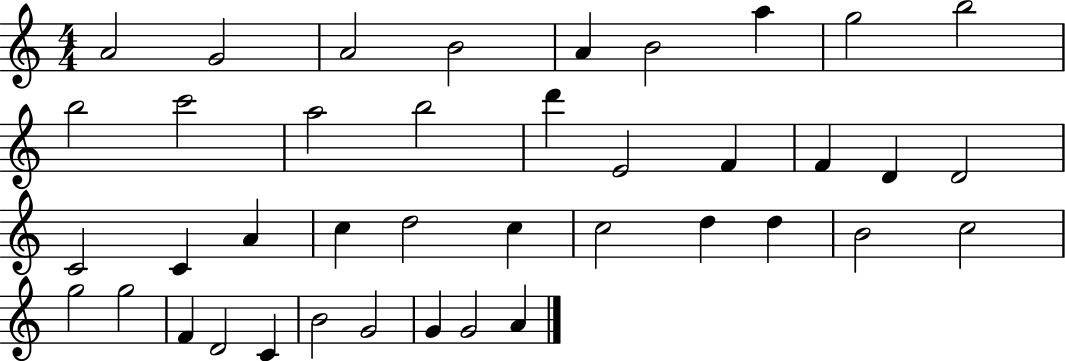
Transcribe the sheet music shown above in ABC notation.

X:1
T:
M:4/4
L:1/8
K:C
A4 G4 | A4 B4 | A2 B4 a2 | g4 b4 |
b4 c'4 | a4 b4 | d'2 E4 F2 | F2 D2 D4 |
C4 C2 A2 | c2 d4 c2 | c4 d2 d2 | B4 c4 |
g4 g4 | F2 D4 C2 | B4 G4 | G2 G4 A2 |]